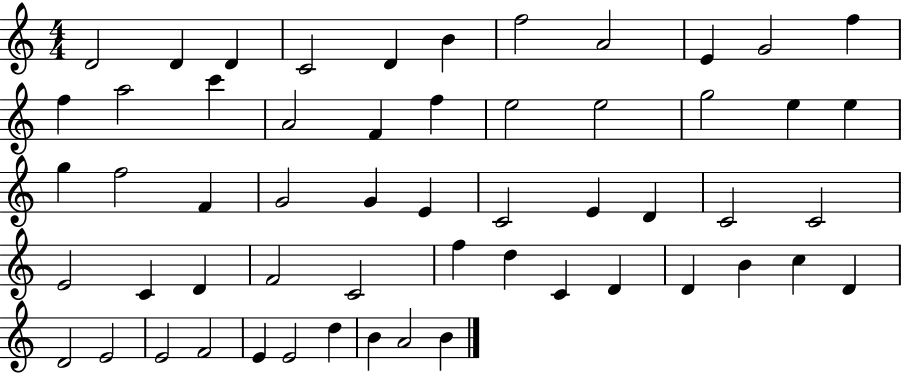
{
  \clef treble
  \numericTimeSignature
  \time 4/4
  \key c \major
  d'2 d'4 d'4 | c'2 d'4 b'4 | f''2 a'2 | e'4 g'2 f''4 | \break f''4 a''2 c'''4 | a'2 f'4 f''4 | e''2 e''2 | g''2 e''4 e''4 | \break g''4 f''2 f'4 | g'2 g'4 e'4 | c'2 e'4 d'4 | c'2 c'2 | \break e'2 c'4 d'4 | f'2 c'2 | f''4 d''4 c'4 d'4 | d'4 b'4 c''4 d'4 | \break d'2 e'2 | e'2 f'2 | e'4 e'2 d''4 | b'4 a'2 b'4 | \break \bar "|."
}